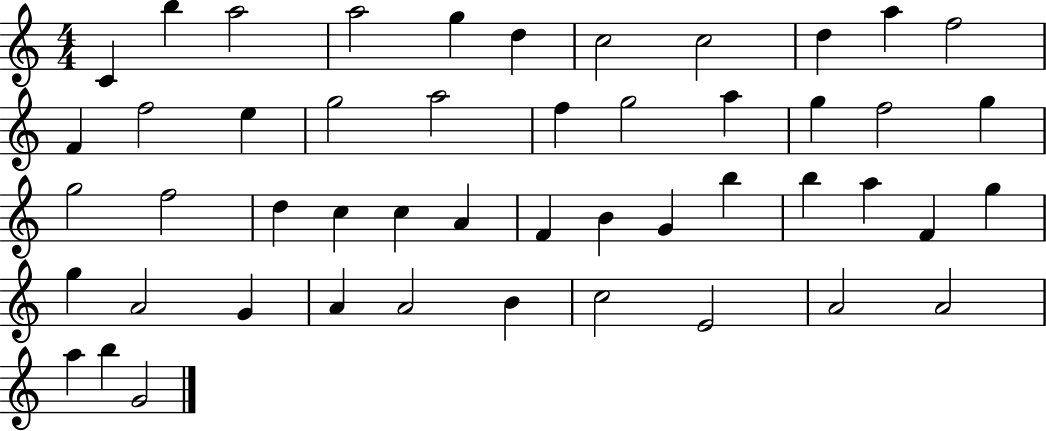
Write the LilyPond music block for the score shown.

{
  \clef treble
  \numericTimeSignature
  \time 4/4
  \key c \major
  c'4 b''4 a''2 | a''2 g''4 d''4 | c''2 c''2 | d''4 a''4 f''2 | \break f'4 f''2 e''4 | g''2 a''2 | f''4 g''2 a''4 | g''4 f''2 g''4 | \break g''2 f''2 | d''4 c''4 c''4 a'4 | f'4 b'4 g'4 b''4 | b''4 a''4 f'4 g''4 | \break g''4 a'2 g'4 | a'4 a'2 b'4 | c''2 e'2 | a'2 a'2 | \break a''4 b''4 g'2 | \bar "|."
}